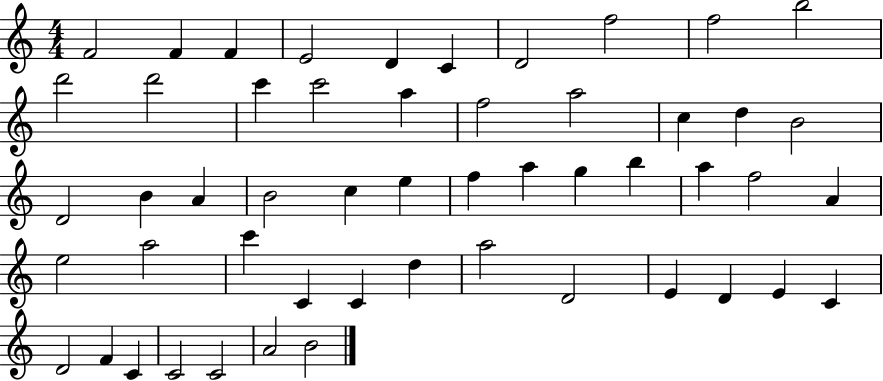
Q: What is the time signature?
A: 4/4